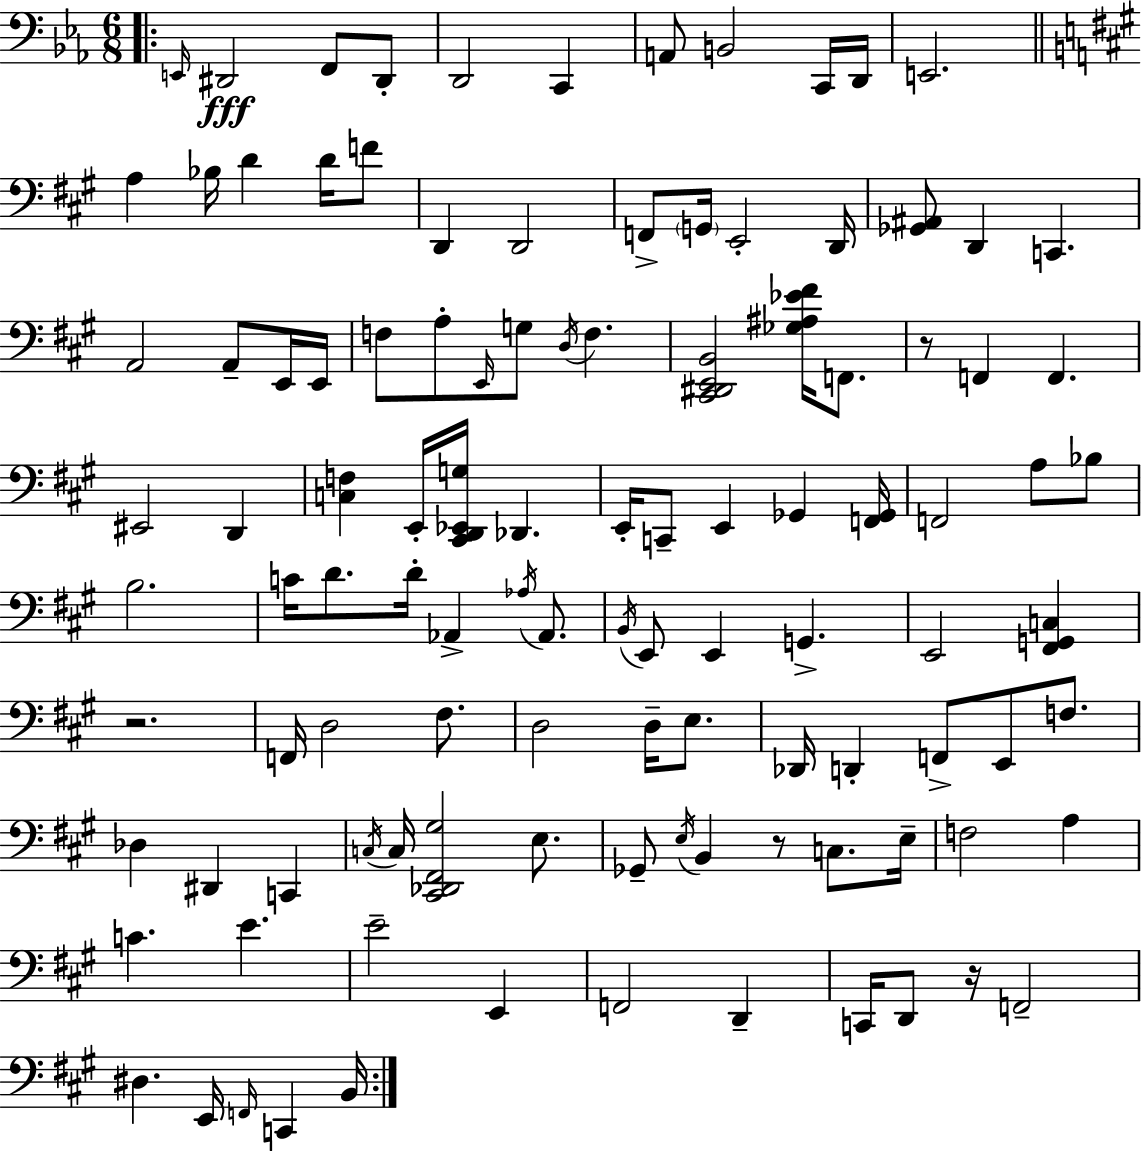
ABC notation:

X:1
T:
M:6/8
L:1/8
K:Eb clef=bass
|: {=E,,/2} !fff!^D,,4 F,, .^D,, | D,,4 C,,2 | =A,, =B,,4 C,,/2 D,,/2 | =E,,6 ||
K:A clef=bass
A,2 _B,/2 D2 D/2 =F | D,,2 D,,4 | !accent!=F,, =G,,/2 .E,,4 D,,/2 | [_G,,^A,,] D,,2 =C,,3 |
A,,4 !tenuto!A,, E,,/2 E,,/2 | =F, .A, {E,,/2} =G, {/D,/2} =F,3 | [C,,^D,,E,,B,,]4 [_G,^A,_EF]/2 =F,,3/2 | z =F,,2 =F,,3 |
^E,,4 D,,2 | [=C,=F,]2 .E,,/2 [^C,,D,,_E,,=G,]/2 _D,,3 | .E,,/2 !tenuto!=C,, E,,2 _G,,2 [=F,,_G,,]/2 | =F,,4 A, _B, |
B,6 | =C/2 D3/2 .D/2 !accent!_A,,2 {/_A,/2} _A,,3/2 | {/B,,/2} E,, E,,2 !accent!=G,,3 | E,,4 [F,,=G,,=C,]2 |
z6 | =F,,/2 D,4 ^F,3/2 | D,4 !tenuto!D,/2 E,3/2 | _D,,/2 .=D,,2 !accent!=F,, E,, =F,3/2 |
_D,2 ^D,,2 =C,,2 | {/=C,/2} =C,/2 [^C,,_D,,F,,G,]4 E,3/2 | !tenuto!_G,, {/E,/2} B,,2 z =C,3/2 !tenuto!E,/2 | =F,4 A,2 |
=C3 E3 | !tenuto!E4 E,,2 | =F,,4 !tenuto!D,,2 | =C,,/2 D,, z/2 !tenuto!=F,,4 |
^D,3 E,,/2 {=F,,/2} =C,,2 B,,/2 :|